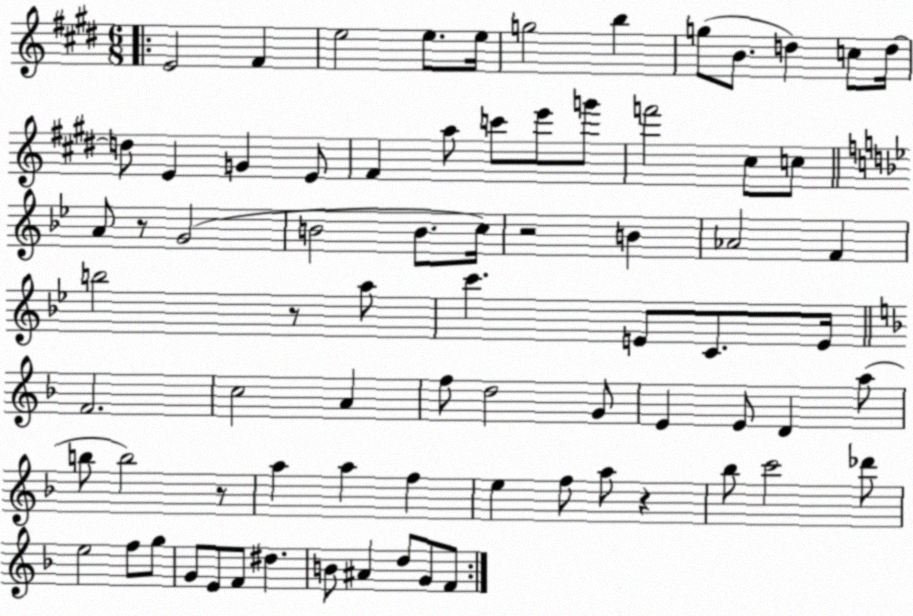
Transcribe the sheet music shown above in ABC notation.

X:1
T:
M:6/8
L:1/8
K:E
|: E4 F2 | e4 e3/2 e/2 | =g4 b2 | (=g B3/2 =d2) =c =d/2- |
=d E2 =G2 E | F2 a =c' e' =g' | =f'4 c =c ||
K:Bb
A z (G4 | =B4 =B3/2 c/2) | z4 =B2 | _A4 F2 |
=b4 z a | c'3 =E C3/2 =E/2 ||
K:F
F6 | c4 A2 | f d4 G | E2 E D2 (a |
=b =b4) z | a2 a2 f2 | e2 f a z2 | b c'4 _d' |
e4 f g | G E F ^d3 | =B ^A2 d G F :|